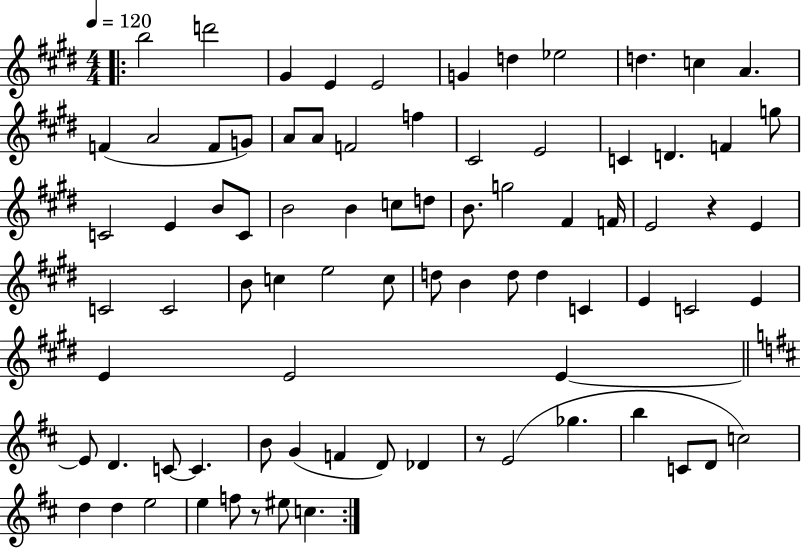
B5/h D6/h G#4/q E4/q E4/h G4/q D5/q Eb5/h D5/q. C5/q A4/q. F4/q A4/h F4/e G4/e A4/e A4/e F4/h F5/q C#4/h E4/h C4/q D4/q. F4/q G5/e C4/h E4/q B4/e C4/e B4/h B4/q C5/e D5/e B4/e. G5/h F#4/q F4/s E4/h R/q E4/q C4/h C4/h B4/e C5/q E5/h C5/e D5/e B4/q D5/e D5/q C4/q E4/q C4/h E4/q E4/q E4/h E4/q E4/e D4/q. C4/e C4/q. B4/e G4/q F4/q D4/e Db4/q R/e E4/h Gb5/q. B5/q C4/e D4/e C5/h D5/q D5/q E5/h E5/q F5/e R/e E#5/e C5/q.